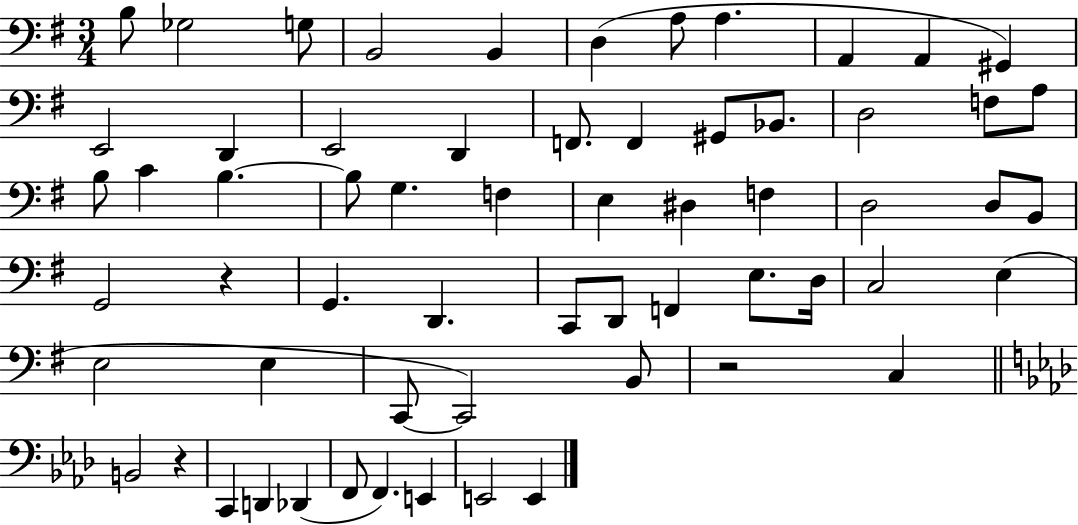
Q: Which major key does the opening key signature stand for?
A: G major